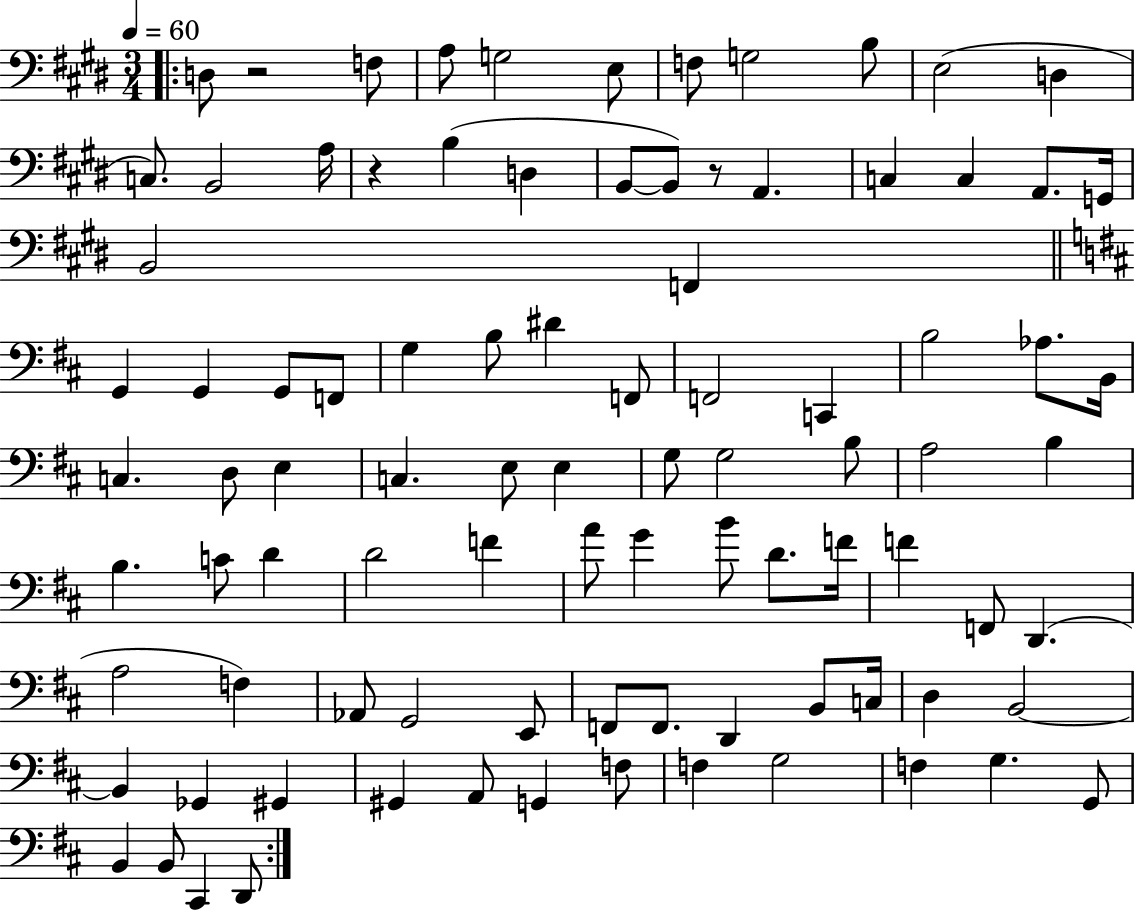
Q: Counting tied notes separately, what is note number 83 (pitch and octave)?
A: F3